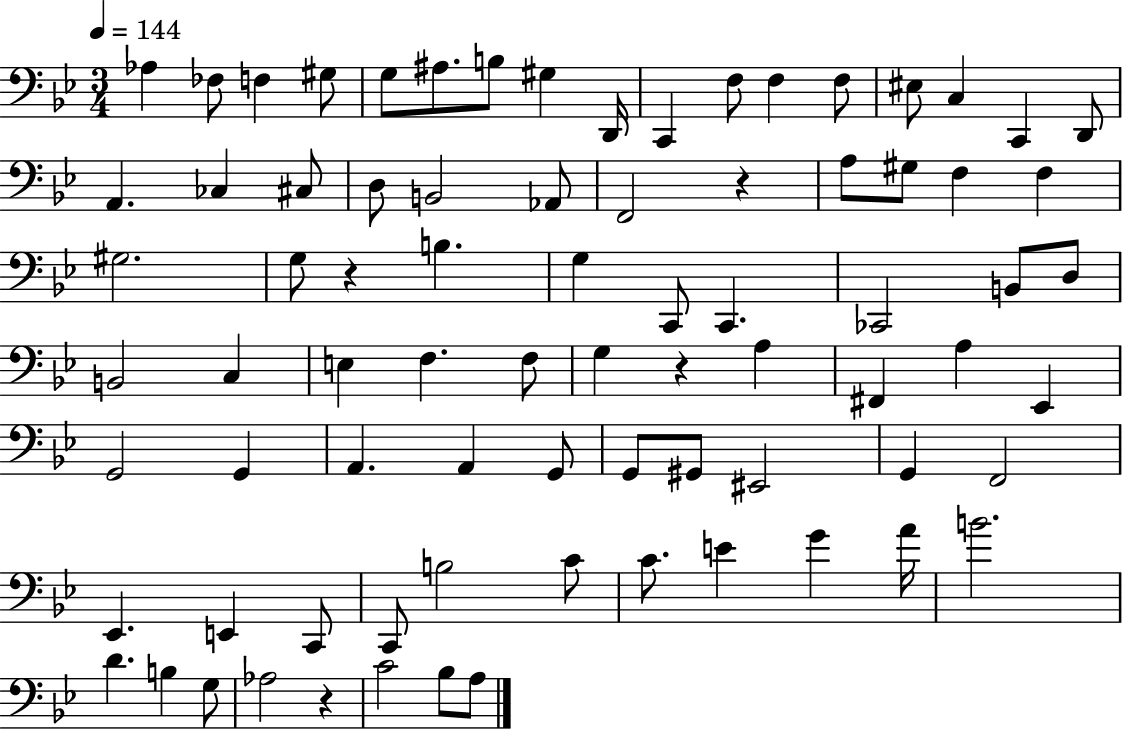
Ab3/q Fb3/e F3/q G#3/e G3/e A#3/e. B3/e G#3/q D2/s C2/q F3/e F3/q F3/e E#3/e C3/q C2/q D2/e A2/q. Cb3/q C#3/e D3/e B2/h Ab2/e F2/h R/q A3/e G#3/e F3/q F3/q G#3/h. G3/e R/q B3/q. G3/q C2/e C2/q. Cb2/h B2/e D3/e B2/h C3/q E3/q F3/q. F3/e G3/q R/q A3/q F#2/q A3/q Eb2/q G2/h G2/q A2/q. A2/q G2/e G2/e G#2/e E#2/h G2/q F2/h Eb2/q. E2/q C2/e C2/e B3/h C4/e C4/e. E4/q G4/q A4/s B4/h. D4/q. B3/q G3/e Ab3/h R/q C4/h Bb3/e A3/e